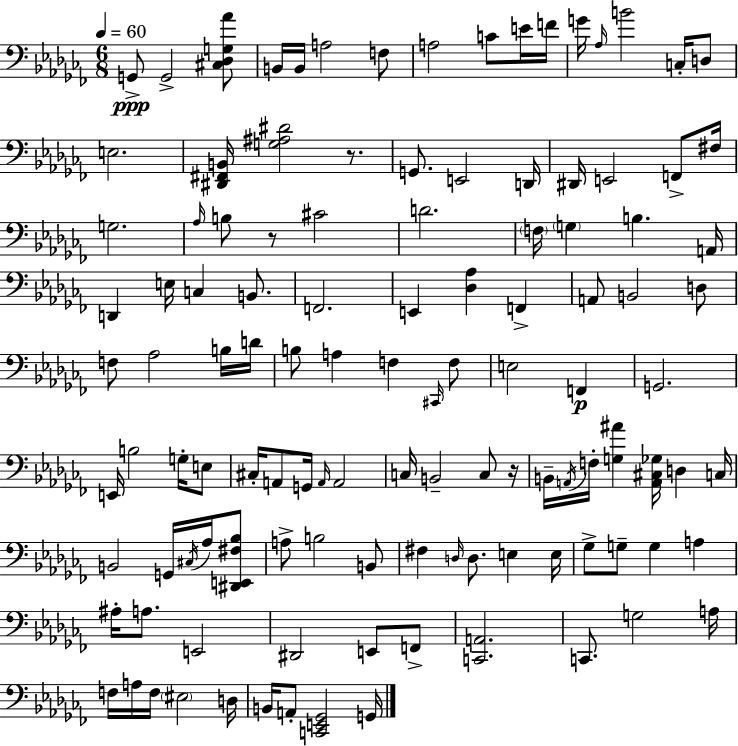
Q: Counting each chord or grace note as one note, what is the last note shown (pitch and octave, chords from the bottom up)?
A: G2